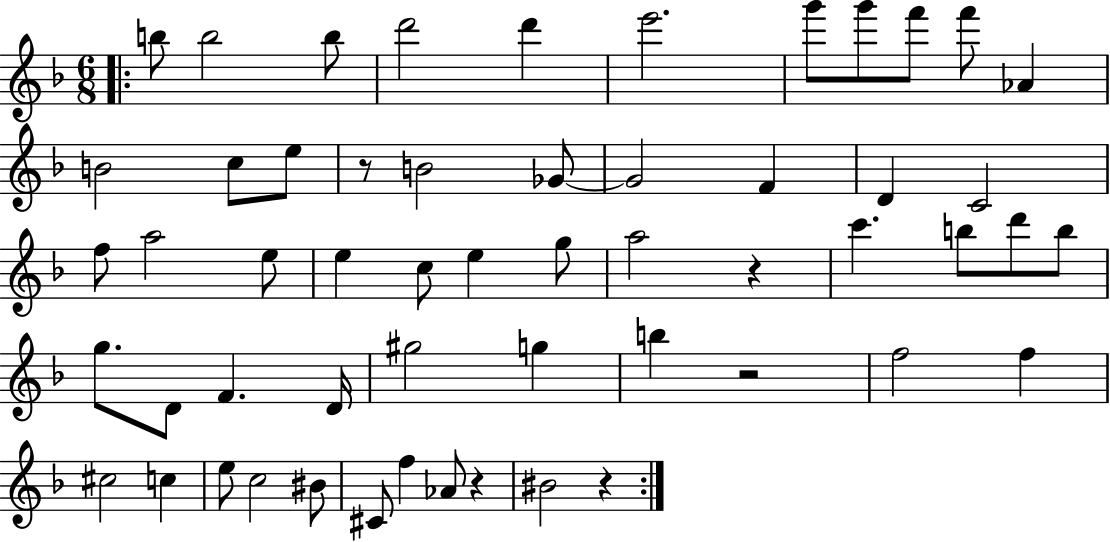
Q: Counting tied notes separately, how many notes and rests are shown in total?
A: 55